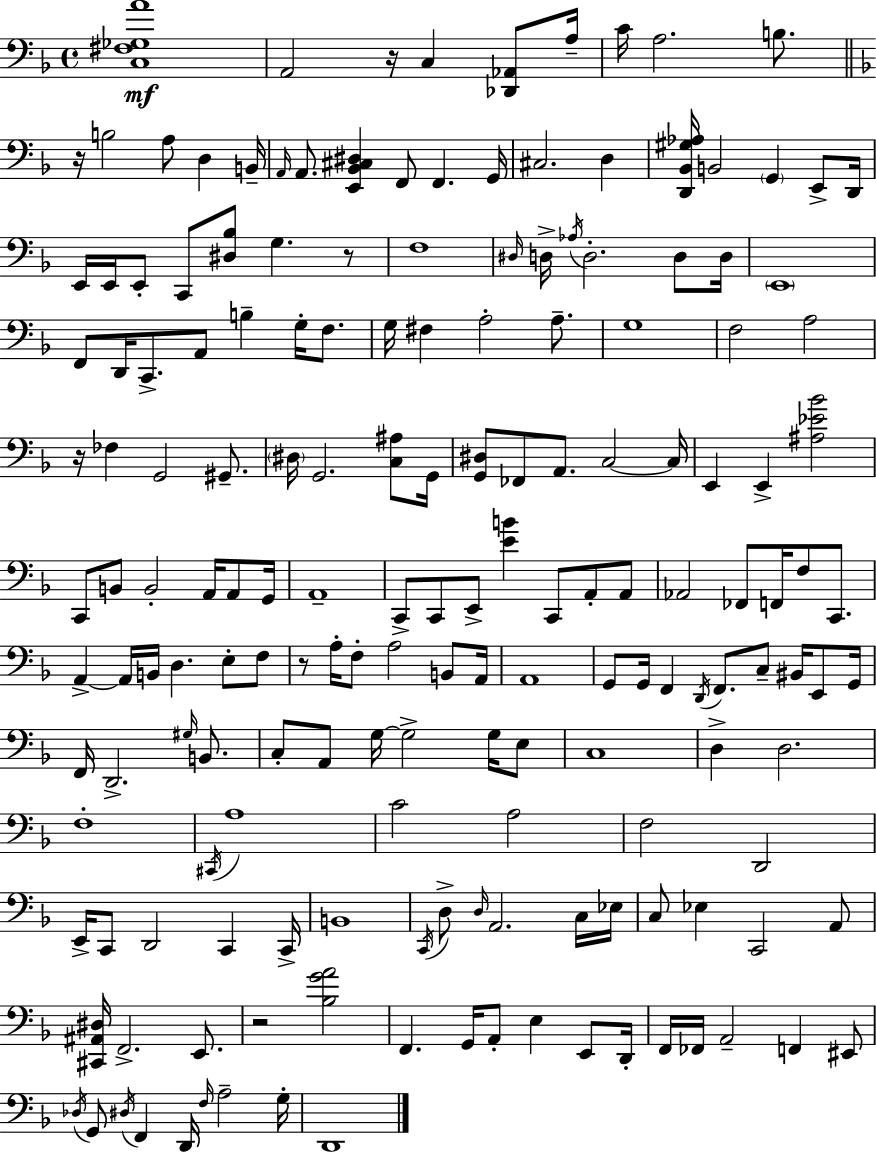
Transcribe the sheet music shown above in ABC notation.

X:1
T:
M:C
L:1/8
K:F clef=bass
!mf![C,^F,_G,A]8 | A,,4 z/2 C,2 [_D,,_A,,] !tenuto!=A,/2 | C/2 A,6 =B,3/2 ||
K:Dm clef=bass
z/2 =B,4 A, D,2 !tenuto!=B,,/2 | {A,,/2} A,,3/2 [E,,B,,^C,^D,]2 F,, F,,3 G,,/2 | ^C,6 D,2 | [D,,B,,^G,_A,]/2 =B,,4 =G,,2 !accent!E,, D,,/2 |
E,,/2 E,,/2 .E,, C,, [^D,B,] G,3 z | F,8 | {^D,/2} !accent!=D,/2 {/_A,/2} .=D,6 =D, =D,/2 | E,,8 |
F,, D,,/2 !accent!C,,3/2 A,, !tenuto!=B,2 .G,/2 F,3/2 | G,/2 ^F,2 .A,4 !tenuto!A,3/2 | G,8 | F,4 A,4 |
z/2 _F,2 G,,4 !tenuto!^G,,3/2 | ^D,/2 G,,6 [C,^A,] G,,/2 | [G,,^D,] _F,, A,,3/2 C,4- C,/2 | E,,2 !accent!E,,2 [^A,_EB]4 |
C,, =B,, .=B,,4 A,,/2 A,, G,,/2 | !tenuto!A,,8 | !accent!C,, C,, !accent!E,, [E=B]2 C,, .A,, A,, | _A,,4 _F,, =F,,/2 =F, C,,3/2 |
!accent!A,,2- A,,/2 =B,,/2 D,3 .E, F, | z .A,/2 .F, A,4 =B,, A,,/2 | A,,8 | G,, G,,/2 F,,2 {/D,,/2} F,,3/2 !tenuto!C, ^B,,/2 E,, G,,/2 |
F,,/2 !accent!D,,6 {^G,/2} =B,,3/2 | .C, A,, G,/2- !accent!G,4 G,/2 E, | C,8 | !accent!D,2 D,6 |
.F,8 | {/^C,,/2} A,8 | C4 A,4 | F,4 D,,4 |
!accent!E,,/2 C,, D,,4 C,,2 !accent!C,,/2 | =B,,8 | {/C,,/2} !accent!D, {D,/2} A,,6 C,/2 _E,/2 | C, _E,2 C,,4 A,, |
[^C,,^A,,^D,]/2 !accent!F,,6 E,,3/2 | z4 [B,GA]4 | F,,3 G,,/2 .A,, E,2 E,, .D,,/2 | F,,/2 _F,,/2 !tenuto!A,,4 =F,,2 ^E,, |
{/_D,/2} G,, {/^D,/2} F,,2 =D,,/2 {F,/2} !tenuto!A,4 .G,/2 | D,,8 |]